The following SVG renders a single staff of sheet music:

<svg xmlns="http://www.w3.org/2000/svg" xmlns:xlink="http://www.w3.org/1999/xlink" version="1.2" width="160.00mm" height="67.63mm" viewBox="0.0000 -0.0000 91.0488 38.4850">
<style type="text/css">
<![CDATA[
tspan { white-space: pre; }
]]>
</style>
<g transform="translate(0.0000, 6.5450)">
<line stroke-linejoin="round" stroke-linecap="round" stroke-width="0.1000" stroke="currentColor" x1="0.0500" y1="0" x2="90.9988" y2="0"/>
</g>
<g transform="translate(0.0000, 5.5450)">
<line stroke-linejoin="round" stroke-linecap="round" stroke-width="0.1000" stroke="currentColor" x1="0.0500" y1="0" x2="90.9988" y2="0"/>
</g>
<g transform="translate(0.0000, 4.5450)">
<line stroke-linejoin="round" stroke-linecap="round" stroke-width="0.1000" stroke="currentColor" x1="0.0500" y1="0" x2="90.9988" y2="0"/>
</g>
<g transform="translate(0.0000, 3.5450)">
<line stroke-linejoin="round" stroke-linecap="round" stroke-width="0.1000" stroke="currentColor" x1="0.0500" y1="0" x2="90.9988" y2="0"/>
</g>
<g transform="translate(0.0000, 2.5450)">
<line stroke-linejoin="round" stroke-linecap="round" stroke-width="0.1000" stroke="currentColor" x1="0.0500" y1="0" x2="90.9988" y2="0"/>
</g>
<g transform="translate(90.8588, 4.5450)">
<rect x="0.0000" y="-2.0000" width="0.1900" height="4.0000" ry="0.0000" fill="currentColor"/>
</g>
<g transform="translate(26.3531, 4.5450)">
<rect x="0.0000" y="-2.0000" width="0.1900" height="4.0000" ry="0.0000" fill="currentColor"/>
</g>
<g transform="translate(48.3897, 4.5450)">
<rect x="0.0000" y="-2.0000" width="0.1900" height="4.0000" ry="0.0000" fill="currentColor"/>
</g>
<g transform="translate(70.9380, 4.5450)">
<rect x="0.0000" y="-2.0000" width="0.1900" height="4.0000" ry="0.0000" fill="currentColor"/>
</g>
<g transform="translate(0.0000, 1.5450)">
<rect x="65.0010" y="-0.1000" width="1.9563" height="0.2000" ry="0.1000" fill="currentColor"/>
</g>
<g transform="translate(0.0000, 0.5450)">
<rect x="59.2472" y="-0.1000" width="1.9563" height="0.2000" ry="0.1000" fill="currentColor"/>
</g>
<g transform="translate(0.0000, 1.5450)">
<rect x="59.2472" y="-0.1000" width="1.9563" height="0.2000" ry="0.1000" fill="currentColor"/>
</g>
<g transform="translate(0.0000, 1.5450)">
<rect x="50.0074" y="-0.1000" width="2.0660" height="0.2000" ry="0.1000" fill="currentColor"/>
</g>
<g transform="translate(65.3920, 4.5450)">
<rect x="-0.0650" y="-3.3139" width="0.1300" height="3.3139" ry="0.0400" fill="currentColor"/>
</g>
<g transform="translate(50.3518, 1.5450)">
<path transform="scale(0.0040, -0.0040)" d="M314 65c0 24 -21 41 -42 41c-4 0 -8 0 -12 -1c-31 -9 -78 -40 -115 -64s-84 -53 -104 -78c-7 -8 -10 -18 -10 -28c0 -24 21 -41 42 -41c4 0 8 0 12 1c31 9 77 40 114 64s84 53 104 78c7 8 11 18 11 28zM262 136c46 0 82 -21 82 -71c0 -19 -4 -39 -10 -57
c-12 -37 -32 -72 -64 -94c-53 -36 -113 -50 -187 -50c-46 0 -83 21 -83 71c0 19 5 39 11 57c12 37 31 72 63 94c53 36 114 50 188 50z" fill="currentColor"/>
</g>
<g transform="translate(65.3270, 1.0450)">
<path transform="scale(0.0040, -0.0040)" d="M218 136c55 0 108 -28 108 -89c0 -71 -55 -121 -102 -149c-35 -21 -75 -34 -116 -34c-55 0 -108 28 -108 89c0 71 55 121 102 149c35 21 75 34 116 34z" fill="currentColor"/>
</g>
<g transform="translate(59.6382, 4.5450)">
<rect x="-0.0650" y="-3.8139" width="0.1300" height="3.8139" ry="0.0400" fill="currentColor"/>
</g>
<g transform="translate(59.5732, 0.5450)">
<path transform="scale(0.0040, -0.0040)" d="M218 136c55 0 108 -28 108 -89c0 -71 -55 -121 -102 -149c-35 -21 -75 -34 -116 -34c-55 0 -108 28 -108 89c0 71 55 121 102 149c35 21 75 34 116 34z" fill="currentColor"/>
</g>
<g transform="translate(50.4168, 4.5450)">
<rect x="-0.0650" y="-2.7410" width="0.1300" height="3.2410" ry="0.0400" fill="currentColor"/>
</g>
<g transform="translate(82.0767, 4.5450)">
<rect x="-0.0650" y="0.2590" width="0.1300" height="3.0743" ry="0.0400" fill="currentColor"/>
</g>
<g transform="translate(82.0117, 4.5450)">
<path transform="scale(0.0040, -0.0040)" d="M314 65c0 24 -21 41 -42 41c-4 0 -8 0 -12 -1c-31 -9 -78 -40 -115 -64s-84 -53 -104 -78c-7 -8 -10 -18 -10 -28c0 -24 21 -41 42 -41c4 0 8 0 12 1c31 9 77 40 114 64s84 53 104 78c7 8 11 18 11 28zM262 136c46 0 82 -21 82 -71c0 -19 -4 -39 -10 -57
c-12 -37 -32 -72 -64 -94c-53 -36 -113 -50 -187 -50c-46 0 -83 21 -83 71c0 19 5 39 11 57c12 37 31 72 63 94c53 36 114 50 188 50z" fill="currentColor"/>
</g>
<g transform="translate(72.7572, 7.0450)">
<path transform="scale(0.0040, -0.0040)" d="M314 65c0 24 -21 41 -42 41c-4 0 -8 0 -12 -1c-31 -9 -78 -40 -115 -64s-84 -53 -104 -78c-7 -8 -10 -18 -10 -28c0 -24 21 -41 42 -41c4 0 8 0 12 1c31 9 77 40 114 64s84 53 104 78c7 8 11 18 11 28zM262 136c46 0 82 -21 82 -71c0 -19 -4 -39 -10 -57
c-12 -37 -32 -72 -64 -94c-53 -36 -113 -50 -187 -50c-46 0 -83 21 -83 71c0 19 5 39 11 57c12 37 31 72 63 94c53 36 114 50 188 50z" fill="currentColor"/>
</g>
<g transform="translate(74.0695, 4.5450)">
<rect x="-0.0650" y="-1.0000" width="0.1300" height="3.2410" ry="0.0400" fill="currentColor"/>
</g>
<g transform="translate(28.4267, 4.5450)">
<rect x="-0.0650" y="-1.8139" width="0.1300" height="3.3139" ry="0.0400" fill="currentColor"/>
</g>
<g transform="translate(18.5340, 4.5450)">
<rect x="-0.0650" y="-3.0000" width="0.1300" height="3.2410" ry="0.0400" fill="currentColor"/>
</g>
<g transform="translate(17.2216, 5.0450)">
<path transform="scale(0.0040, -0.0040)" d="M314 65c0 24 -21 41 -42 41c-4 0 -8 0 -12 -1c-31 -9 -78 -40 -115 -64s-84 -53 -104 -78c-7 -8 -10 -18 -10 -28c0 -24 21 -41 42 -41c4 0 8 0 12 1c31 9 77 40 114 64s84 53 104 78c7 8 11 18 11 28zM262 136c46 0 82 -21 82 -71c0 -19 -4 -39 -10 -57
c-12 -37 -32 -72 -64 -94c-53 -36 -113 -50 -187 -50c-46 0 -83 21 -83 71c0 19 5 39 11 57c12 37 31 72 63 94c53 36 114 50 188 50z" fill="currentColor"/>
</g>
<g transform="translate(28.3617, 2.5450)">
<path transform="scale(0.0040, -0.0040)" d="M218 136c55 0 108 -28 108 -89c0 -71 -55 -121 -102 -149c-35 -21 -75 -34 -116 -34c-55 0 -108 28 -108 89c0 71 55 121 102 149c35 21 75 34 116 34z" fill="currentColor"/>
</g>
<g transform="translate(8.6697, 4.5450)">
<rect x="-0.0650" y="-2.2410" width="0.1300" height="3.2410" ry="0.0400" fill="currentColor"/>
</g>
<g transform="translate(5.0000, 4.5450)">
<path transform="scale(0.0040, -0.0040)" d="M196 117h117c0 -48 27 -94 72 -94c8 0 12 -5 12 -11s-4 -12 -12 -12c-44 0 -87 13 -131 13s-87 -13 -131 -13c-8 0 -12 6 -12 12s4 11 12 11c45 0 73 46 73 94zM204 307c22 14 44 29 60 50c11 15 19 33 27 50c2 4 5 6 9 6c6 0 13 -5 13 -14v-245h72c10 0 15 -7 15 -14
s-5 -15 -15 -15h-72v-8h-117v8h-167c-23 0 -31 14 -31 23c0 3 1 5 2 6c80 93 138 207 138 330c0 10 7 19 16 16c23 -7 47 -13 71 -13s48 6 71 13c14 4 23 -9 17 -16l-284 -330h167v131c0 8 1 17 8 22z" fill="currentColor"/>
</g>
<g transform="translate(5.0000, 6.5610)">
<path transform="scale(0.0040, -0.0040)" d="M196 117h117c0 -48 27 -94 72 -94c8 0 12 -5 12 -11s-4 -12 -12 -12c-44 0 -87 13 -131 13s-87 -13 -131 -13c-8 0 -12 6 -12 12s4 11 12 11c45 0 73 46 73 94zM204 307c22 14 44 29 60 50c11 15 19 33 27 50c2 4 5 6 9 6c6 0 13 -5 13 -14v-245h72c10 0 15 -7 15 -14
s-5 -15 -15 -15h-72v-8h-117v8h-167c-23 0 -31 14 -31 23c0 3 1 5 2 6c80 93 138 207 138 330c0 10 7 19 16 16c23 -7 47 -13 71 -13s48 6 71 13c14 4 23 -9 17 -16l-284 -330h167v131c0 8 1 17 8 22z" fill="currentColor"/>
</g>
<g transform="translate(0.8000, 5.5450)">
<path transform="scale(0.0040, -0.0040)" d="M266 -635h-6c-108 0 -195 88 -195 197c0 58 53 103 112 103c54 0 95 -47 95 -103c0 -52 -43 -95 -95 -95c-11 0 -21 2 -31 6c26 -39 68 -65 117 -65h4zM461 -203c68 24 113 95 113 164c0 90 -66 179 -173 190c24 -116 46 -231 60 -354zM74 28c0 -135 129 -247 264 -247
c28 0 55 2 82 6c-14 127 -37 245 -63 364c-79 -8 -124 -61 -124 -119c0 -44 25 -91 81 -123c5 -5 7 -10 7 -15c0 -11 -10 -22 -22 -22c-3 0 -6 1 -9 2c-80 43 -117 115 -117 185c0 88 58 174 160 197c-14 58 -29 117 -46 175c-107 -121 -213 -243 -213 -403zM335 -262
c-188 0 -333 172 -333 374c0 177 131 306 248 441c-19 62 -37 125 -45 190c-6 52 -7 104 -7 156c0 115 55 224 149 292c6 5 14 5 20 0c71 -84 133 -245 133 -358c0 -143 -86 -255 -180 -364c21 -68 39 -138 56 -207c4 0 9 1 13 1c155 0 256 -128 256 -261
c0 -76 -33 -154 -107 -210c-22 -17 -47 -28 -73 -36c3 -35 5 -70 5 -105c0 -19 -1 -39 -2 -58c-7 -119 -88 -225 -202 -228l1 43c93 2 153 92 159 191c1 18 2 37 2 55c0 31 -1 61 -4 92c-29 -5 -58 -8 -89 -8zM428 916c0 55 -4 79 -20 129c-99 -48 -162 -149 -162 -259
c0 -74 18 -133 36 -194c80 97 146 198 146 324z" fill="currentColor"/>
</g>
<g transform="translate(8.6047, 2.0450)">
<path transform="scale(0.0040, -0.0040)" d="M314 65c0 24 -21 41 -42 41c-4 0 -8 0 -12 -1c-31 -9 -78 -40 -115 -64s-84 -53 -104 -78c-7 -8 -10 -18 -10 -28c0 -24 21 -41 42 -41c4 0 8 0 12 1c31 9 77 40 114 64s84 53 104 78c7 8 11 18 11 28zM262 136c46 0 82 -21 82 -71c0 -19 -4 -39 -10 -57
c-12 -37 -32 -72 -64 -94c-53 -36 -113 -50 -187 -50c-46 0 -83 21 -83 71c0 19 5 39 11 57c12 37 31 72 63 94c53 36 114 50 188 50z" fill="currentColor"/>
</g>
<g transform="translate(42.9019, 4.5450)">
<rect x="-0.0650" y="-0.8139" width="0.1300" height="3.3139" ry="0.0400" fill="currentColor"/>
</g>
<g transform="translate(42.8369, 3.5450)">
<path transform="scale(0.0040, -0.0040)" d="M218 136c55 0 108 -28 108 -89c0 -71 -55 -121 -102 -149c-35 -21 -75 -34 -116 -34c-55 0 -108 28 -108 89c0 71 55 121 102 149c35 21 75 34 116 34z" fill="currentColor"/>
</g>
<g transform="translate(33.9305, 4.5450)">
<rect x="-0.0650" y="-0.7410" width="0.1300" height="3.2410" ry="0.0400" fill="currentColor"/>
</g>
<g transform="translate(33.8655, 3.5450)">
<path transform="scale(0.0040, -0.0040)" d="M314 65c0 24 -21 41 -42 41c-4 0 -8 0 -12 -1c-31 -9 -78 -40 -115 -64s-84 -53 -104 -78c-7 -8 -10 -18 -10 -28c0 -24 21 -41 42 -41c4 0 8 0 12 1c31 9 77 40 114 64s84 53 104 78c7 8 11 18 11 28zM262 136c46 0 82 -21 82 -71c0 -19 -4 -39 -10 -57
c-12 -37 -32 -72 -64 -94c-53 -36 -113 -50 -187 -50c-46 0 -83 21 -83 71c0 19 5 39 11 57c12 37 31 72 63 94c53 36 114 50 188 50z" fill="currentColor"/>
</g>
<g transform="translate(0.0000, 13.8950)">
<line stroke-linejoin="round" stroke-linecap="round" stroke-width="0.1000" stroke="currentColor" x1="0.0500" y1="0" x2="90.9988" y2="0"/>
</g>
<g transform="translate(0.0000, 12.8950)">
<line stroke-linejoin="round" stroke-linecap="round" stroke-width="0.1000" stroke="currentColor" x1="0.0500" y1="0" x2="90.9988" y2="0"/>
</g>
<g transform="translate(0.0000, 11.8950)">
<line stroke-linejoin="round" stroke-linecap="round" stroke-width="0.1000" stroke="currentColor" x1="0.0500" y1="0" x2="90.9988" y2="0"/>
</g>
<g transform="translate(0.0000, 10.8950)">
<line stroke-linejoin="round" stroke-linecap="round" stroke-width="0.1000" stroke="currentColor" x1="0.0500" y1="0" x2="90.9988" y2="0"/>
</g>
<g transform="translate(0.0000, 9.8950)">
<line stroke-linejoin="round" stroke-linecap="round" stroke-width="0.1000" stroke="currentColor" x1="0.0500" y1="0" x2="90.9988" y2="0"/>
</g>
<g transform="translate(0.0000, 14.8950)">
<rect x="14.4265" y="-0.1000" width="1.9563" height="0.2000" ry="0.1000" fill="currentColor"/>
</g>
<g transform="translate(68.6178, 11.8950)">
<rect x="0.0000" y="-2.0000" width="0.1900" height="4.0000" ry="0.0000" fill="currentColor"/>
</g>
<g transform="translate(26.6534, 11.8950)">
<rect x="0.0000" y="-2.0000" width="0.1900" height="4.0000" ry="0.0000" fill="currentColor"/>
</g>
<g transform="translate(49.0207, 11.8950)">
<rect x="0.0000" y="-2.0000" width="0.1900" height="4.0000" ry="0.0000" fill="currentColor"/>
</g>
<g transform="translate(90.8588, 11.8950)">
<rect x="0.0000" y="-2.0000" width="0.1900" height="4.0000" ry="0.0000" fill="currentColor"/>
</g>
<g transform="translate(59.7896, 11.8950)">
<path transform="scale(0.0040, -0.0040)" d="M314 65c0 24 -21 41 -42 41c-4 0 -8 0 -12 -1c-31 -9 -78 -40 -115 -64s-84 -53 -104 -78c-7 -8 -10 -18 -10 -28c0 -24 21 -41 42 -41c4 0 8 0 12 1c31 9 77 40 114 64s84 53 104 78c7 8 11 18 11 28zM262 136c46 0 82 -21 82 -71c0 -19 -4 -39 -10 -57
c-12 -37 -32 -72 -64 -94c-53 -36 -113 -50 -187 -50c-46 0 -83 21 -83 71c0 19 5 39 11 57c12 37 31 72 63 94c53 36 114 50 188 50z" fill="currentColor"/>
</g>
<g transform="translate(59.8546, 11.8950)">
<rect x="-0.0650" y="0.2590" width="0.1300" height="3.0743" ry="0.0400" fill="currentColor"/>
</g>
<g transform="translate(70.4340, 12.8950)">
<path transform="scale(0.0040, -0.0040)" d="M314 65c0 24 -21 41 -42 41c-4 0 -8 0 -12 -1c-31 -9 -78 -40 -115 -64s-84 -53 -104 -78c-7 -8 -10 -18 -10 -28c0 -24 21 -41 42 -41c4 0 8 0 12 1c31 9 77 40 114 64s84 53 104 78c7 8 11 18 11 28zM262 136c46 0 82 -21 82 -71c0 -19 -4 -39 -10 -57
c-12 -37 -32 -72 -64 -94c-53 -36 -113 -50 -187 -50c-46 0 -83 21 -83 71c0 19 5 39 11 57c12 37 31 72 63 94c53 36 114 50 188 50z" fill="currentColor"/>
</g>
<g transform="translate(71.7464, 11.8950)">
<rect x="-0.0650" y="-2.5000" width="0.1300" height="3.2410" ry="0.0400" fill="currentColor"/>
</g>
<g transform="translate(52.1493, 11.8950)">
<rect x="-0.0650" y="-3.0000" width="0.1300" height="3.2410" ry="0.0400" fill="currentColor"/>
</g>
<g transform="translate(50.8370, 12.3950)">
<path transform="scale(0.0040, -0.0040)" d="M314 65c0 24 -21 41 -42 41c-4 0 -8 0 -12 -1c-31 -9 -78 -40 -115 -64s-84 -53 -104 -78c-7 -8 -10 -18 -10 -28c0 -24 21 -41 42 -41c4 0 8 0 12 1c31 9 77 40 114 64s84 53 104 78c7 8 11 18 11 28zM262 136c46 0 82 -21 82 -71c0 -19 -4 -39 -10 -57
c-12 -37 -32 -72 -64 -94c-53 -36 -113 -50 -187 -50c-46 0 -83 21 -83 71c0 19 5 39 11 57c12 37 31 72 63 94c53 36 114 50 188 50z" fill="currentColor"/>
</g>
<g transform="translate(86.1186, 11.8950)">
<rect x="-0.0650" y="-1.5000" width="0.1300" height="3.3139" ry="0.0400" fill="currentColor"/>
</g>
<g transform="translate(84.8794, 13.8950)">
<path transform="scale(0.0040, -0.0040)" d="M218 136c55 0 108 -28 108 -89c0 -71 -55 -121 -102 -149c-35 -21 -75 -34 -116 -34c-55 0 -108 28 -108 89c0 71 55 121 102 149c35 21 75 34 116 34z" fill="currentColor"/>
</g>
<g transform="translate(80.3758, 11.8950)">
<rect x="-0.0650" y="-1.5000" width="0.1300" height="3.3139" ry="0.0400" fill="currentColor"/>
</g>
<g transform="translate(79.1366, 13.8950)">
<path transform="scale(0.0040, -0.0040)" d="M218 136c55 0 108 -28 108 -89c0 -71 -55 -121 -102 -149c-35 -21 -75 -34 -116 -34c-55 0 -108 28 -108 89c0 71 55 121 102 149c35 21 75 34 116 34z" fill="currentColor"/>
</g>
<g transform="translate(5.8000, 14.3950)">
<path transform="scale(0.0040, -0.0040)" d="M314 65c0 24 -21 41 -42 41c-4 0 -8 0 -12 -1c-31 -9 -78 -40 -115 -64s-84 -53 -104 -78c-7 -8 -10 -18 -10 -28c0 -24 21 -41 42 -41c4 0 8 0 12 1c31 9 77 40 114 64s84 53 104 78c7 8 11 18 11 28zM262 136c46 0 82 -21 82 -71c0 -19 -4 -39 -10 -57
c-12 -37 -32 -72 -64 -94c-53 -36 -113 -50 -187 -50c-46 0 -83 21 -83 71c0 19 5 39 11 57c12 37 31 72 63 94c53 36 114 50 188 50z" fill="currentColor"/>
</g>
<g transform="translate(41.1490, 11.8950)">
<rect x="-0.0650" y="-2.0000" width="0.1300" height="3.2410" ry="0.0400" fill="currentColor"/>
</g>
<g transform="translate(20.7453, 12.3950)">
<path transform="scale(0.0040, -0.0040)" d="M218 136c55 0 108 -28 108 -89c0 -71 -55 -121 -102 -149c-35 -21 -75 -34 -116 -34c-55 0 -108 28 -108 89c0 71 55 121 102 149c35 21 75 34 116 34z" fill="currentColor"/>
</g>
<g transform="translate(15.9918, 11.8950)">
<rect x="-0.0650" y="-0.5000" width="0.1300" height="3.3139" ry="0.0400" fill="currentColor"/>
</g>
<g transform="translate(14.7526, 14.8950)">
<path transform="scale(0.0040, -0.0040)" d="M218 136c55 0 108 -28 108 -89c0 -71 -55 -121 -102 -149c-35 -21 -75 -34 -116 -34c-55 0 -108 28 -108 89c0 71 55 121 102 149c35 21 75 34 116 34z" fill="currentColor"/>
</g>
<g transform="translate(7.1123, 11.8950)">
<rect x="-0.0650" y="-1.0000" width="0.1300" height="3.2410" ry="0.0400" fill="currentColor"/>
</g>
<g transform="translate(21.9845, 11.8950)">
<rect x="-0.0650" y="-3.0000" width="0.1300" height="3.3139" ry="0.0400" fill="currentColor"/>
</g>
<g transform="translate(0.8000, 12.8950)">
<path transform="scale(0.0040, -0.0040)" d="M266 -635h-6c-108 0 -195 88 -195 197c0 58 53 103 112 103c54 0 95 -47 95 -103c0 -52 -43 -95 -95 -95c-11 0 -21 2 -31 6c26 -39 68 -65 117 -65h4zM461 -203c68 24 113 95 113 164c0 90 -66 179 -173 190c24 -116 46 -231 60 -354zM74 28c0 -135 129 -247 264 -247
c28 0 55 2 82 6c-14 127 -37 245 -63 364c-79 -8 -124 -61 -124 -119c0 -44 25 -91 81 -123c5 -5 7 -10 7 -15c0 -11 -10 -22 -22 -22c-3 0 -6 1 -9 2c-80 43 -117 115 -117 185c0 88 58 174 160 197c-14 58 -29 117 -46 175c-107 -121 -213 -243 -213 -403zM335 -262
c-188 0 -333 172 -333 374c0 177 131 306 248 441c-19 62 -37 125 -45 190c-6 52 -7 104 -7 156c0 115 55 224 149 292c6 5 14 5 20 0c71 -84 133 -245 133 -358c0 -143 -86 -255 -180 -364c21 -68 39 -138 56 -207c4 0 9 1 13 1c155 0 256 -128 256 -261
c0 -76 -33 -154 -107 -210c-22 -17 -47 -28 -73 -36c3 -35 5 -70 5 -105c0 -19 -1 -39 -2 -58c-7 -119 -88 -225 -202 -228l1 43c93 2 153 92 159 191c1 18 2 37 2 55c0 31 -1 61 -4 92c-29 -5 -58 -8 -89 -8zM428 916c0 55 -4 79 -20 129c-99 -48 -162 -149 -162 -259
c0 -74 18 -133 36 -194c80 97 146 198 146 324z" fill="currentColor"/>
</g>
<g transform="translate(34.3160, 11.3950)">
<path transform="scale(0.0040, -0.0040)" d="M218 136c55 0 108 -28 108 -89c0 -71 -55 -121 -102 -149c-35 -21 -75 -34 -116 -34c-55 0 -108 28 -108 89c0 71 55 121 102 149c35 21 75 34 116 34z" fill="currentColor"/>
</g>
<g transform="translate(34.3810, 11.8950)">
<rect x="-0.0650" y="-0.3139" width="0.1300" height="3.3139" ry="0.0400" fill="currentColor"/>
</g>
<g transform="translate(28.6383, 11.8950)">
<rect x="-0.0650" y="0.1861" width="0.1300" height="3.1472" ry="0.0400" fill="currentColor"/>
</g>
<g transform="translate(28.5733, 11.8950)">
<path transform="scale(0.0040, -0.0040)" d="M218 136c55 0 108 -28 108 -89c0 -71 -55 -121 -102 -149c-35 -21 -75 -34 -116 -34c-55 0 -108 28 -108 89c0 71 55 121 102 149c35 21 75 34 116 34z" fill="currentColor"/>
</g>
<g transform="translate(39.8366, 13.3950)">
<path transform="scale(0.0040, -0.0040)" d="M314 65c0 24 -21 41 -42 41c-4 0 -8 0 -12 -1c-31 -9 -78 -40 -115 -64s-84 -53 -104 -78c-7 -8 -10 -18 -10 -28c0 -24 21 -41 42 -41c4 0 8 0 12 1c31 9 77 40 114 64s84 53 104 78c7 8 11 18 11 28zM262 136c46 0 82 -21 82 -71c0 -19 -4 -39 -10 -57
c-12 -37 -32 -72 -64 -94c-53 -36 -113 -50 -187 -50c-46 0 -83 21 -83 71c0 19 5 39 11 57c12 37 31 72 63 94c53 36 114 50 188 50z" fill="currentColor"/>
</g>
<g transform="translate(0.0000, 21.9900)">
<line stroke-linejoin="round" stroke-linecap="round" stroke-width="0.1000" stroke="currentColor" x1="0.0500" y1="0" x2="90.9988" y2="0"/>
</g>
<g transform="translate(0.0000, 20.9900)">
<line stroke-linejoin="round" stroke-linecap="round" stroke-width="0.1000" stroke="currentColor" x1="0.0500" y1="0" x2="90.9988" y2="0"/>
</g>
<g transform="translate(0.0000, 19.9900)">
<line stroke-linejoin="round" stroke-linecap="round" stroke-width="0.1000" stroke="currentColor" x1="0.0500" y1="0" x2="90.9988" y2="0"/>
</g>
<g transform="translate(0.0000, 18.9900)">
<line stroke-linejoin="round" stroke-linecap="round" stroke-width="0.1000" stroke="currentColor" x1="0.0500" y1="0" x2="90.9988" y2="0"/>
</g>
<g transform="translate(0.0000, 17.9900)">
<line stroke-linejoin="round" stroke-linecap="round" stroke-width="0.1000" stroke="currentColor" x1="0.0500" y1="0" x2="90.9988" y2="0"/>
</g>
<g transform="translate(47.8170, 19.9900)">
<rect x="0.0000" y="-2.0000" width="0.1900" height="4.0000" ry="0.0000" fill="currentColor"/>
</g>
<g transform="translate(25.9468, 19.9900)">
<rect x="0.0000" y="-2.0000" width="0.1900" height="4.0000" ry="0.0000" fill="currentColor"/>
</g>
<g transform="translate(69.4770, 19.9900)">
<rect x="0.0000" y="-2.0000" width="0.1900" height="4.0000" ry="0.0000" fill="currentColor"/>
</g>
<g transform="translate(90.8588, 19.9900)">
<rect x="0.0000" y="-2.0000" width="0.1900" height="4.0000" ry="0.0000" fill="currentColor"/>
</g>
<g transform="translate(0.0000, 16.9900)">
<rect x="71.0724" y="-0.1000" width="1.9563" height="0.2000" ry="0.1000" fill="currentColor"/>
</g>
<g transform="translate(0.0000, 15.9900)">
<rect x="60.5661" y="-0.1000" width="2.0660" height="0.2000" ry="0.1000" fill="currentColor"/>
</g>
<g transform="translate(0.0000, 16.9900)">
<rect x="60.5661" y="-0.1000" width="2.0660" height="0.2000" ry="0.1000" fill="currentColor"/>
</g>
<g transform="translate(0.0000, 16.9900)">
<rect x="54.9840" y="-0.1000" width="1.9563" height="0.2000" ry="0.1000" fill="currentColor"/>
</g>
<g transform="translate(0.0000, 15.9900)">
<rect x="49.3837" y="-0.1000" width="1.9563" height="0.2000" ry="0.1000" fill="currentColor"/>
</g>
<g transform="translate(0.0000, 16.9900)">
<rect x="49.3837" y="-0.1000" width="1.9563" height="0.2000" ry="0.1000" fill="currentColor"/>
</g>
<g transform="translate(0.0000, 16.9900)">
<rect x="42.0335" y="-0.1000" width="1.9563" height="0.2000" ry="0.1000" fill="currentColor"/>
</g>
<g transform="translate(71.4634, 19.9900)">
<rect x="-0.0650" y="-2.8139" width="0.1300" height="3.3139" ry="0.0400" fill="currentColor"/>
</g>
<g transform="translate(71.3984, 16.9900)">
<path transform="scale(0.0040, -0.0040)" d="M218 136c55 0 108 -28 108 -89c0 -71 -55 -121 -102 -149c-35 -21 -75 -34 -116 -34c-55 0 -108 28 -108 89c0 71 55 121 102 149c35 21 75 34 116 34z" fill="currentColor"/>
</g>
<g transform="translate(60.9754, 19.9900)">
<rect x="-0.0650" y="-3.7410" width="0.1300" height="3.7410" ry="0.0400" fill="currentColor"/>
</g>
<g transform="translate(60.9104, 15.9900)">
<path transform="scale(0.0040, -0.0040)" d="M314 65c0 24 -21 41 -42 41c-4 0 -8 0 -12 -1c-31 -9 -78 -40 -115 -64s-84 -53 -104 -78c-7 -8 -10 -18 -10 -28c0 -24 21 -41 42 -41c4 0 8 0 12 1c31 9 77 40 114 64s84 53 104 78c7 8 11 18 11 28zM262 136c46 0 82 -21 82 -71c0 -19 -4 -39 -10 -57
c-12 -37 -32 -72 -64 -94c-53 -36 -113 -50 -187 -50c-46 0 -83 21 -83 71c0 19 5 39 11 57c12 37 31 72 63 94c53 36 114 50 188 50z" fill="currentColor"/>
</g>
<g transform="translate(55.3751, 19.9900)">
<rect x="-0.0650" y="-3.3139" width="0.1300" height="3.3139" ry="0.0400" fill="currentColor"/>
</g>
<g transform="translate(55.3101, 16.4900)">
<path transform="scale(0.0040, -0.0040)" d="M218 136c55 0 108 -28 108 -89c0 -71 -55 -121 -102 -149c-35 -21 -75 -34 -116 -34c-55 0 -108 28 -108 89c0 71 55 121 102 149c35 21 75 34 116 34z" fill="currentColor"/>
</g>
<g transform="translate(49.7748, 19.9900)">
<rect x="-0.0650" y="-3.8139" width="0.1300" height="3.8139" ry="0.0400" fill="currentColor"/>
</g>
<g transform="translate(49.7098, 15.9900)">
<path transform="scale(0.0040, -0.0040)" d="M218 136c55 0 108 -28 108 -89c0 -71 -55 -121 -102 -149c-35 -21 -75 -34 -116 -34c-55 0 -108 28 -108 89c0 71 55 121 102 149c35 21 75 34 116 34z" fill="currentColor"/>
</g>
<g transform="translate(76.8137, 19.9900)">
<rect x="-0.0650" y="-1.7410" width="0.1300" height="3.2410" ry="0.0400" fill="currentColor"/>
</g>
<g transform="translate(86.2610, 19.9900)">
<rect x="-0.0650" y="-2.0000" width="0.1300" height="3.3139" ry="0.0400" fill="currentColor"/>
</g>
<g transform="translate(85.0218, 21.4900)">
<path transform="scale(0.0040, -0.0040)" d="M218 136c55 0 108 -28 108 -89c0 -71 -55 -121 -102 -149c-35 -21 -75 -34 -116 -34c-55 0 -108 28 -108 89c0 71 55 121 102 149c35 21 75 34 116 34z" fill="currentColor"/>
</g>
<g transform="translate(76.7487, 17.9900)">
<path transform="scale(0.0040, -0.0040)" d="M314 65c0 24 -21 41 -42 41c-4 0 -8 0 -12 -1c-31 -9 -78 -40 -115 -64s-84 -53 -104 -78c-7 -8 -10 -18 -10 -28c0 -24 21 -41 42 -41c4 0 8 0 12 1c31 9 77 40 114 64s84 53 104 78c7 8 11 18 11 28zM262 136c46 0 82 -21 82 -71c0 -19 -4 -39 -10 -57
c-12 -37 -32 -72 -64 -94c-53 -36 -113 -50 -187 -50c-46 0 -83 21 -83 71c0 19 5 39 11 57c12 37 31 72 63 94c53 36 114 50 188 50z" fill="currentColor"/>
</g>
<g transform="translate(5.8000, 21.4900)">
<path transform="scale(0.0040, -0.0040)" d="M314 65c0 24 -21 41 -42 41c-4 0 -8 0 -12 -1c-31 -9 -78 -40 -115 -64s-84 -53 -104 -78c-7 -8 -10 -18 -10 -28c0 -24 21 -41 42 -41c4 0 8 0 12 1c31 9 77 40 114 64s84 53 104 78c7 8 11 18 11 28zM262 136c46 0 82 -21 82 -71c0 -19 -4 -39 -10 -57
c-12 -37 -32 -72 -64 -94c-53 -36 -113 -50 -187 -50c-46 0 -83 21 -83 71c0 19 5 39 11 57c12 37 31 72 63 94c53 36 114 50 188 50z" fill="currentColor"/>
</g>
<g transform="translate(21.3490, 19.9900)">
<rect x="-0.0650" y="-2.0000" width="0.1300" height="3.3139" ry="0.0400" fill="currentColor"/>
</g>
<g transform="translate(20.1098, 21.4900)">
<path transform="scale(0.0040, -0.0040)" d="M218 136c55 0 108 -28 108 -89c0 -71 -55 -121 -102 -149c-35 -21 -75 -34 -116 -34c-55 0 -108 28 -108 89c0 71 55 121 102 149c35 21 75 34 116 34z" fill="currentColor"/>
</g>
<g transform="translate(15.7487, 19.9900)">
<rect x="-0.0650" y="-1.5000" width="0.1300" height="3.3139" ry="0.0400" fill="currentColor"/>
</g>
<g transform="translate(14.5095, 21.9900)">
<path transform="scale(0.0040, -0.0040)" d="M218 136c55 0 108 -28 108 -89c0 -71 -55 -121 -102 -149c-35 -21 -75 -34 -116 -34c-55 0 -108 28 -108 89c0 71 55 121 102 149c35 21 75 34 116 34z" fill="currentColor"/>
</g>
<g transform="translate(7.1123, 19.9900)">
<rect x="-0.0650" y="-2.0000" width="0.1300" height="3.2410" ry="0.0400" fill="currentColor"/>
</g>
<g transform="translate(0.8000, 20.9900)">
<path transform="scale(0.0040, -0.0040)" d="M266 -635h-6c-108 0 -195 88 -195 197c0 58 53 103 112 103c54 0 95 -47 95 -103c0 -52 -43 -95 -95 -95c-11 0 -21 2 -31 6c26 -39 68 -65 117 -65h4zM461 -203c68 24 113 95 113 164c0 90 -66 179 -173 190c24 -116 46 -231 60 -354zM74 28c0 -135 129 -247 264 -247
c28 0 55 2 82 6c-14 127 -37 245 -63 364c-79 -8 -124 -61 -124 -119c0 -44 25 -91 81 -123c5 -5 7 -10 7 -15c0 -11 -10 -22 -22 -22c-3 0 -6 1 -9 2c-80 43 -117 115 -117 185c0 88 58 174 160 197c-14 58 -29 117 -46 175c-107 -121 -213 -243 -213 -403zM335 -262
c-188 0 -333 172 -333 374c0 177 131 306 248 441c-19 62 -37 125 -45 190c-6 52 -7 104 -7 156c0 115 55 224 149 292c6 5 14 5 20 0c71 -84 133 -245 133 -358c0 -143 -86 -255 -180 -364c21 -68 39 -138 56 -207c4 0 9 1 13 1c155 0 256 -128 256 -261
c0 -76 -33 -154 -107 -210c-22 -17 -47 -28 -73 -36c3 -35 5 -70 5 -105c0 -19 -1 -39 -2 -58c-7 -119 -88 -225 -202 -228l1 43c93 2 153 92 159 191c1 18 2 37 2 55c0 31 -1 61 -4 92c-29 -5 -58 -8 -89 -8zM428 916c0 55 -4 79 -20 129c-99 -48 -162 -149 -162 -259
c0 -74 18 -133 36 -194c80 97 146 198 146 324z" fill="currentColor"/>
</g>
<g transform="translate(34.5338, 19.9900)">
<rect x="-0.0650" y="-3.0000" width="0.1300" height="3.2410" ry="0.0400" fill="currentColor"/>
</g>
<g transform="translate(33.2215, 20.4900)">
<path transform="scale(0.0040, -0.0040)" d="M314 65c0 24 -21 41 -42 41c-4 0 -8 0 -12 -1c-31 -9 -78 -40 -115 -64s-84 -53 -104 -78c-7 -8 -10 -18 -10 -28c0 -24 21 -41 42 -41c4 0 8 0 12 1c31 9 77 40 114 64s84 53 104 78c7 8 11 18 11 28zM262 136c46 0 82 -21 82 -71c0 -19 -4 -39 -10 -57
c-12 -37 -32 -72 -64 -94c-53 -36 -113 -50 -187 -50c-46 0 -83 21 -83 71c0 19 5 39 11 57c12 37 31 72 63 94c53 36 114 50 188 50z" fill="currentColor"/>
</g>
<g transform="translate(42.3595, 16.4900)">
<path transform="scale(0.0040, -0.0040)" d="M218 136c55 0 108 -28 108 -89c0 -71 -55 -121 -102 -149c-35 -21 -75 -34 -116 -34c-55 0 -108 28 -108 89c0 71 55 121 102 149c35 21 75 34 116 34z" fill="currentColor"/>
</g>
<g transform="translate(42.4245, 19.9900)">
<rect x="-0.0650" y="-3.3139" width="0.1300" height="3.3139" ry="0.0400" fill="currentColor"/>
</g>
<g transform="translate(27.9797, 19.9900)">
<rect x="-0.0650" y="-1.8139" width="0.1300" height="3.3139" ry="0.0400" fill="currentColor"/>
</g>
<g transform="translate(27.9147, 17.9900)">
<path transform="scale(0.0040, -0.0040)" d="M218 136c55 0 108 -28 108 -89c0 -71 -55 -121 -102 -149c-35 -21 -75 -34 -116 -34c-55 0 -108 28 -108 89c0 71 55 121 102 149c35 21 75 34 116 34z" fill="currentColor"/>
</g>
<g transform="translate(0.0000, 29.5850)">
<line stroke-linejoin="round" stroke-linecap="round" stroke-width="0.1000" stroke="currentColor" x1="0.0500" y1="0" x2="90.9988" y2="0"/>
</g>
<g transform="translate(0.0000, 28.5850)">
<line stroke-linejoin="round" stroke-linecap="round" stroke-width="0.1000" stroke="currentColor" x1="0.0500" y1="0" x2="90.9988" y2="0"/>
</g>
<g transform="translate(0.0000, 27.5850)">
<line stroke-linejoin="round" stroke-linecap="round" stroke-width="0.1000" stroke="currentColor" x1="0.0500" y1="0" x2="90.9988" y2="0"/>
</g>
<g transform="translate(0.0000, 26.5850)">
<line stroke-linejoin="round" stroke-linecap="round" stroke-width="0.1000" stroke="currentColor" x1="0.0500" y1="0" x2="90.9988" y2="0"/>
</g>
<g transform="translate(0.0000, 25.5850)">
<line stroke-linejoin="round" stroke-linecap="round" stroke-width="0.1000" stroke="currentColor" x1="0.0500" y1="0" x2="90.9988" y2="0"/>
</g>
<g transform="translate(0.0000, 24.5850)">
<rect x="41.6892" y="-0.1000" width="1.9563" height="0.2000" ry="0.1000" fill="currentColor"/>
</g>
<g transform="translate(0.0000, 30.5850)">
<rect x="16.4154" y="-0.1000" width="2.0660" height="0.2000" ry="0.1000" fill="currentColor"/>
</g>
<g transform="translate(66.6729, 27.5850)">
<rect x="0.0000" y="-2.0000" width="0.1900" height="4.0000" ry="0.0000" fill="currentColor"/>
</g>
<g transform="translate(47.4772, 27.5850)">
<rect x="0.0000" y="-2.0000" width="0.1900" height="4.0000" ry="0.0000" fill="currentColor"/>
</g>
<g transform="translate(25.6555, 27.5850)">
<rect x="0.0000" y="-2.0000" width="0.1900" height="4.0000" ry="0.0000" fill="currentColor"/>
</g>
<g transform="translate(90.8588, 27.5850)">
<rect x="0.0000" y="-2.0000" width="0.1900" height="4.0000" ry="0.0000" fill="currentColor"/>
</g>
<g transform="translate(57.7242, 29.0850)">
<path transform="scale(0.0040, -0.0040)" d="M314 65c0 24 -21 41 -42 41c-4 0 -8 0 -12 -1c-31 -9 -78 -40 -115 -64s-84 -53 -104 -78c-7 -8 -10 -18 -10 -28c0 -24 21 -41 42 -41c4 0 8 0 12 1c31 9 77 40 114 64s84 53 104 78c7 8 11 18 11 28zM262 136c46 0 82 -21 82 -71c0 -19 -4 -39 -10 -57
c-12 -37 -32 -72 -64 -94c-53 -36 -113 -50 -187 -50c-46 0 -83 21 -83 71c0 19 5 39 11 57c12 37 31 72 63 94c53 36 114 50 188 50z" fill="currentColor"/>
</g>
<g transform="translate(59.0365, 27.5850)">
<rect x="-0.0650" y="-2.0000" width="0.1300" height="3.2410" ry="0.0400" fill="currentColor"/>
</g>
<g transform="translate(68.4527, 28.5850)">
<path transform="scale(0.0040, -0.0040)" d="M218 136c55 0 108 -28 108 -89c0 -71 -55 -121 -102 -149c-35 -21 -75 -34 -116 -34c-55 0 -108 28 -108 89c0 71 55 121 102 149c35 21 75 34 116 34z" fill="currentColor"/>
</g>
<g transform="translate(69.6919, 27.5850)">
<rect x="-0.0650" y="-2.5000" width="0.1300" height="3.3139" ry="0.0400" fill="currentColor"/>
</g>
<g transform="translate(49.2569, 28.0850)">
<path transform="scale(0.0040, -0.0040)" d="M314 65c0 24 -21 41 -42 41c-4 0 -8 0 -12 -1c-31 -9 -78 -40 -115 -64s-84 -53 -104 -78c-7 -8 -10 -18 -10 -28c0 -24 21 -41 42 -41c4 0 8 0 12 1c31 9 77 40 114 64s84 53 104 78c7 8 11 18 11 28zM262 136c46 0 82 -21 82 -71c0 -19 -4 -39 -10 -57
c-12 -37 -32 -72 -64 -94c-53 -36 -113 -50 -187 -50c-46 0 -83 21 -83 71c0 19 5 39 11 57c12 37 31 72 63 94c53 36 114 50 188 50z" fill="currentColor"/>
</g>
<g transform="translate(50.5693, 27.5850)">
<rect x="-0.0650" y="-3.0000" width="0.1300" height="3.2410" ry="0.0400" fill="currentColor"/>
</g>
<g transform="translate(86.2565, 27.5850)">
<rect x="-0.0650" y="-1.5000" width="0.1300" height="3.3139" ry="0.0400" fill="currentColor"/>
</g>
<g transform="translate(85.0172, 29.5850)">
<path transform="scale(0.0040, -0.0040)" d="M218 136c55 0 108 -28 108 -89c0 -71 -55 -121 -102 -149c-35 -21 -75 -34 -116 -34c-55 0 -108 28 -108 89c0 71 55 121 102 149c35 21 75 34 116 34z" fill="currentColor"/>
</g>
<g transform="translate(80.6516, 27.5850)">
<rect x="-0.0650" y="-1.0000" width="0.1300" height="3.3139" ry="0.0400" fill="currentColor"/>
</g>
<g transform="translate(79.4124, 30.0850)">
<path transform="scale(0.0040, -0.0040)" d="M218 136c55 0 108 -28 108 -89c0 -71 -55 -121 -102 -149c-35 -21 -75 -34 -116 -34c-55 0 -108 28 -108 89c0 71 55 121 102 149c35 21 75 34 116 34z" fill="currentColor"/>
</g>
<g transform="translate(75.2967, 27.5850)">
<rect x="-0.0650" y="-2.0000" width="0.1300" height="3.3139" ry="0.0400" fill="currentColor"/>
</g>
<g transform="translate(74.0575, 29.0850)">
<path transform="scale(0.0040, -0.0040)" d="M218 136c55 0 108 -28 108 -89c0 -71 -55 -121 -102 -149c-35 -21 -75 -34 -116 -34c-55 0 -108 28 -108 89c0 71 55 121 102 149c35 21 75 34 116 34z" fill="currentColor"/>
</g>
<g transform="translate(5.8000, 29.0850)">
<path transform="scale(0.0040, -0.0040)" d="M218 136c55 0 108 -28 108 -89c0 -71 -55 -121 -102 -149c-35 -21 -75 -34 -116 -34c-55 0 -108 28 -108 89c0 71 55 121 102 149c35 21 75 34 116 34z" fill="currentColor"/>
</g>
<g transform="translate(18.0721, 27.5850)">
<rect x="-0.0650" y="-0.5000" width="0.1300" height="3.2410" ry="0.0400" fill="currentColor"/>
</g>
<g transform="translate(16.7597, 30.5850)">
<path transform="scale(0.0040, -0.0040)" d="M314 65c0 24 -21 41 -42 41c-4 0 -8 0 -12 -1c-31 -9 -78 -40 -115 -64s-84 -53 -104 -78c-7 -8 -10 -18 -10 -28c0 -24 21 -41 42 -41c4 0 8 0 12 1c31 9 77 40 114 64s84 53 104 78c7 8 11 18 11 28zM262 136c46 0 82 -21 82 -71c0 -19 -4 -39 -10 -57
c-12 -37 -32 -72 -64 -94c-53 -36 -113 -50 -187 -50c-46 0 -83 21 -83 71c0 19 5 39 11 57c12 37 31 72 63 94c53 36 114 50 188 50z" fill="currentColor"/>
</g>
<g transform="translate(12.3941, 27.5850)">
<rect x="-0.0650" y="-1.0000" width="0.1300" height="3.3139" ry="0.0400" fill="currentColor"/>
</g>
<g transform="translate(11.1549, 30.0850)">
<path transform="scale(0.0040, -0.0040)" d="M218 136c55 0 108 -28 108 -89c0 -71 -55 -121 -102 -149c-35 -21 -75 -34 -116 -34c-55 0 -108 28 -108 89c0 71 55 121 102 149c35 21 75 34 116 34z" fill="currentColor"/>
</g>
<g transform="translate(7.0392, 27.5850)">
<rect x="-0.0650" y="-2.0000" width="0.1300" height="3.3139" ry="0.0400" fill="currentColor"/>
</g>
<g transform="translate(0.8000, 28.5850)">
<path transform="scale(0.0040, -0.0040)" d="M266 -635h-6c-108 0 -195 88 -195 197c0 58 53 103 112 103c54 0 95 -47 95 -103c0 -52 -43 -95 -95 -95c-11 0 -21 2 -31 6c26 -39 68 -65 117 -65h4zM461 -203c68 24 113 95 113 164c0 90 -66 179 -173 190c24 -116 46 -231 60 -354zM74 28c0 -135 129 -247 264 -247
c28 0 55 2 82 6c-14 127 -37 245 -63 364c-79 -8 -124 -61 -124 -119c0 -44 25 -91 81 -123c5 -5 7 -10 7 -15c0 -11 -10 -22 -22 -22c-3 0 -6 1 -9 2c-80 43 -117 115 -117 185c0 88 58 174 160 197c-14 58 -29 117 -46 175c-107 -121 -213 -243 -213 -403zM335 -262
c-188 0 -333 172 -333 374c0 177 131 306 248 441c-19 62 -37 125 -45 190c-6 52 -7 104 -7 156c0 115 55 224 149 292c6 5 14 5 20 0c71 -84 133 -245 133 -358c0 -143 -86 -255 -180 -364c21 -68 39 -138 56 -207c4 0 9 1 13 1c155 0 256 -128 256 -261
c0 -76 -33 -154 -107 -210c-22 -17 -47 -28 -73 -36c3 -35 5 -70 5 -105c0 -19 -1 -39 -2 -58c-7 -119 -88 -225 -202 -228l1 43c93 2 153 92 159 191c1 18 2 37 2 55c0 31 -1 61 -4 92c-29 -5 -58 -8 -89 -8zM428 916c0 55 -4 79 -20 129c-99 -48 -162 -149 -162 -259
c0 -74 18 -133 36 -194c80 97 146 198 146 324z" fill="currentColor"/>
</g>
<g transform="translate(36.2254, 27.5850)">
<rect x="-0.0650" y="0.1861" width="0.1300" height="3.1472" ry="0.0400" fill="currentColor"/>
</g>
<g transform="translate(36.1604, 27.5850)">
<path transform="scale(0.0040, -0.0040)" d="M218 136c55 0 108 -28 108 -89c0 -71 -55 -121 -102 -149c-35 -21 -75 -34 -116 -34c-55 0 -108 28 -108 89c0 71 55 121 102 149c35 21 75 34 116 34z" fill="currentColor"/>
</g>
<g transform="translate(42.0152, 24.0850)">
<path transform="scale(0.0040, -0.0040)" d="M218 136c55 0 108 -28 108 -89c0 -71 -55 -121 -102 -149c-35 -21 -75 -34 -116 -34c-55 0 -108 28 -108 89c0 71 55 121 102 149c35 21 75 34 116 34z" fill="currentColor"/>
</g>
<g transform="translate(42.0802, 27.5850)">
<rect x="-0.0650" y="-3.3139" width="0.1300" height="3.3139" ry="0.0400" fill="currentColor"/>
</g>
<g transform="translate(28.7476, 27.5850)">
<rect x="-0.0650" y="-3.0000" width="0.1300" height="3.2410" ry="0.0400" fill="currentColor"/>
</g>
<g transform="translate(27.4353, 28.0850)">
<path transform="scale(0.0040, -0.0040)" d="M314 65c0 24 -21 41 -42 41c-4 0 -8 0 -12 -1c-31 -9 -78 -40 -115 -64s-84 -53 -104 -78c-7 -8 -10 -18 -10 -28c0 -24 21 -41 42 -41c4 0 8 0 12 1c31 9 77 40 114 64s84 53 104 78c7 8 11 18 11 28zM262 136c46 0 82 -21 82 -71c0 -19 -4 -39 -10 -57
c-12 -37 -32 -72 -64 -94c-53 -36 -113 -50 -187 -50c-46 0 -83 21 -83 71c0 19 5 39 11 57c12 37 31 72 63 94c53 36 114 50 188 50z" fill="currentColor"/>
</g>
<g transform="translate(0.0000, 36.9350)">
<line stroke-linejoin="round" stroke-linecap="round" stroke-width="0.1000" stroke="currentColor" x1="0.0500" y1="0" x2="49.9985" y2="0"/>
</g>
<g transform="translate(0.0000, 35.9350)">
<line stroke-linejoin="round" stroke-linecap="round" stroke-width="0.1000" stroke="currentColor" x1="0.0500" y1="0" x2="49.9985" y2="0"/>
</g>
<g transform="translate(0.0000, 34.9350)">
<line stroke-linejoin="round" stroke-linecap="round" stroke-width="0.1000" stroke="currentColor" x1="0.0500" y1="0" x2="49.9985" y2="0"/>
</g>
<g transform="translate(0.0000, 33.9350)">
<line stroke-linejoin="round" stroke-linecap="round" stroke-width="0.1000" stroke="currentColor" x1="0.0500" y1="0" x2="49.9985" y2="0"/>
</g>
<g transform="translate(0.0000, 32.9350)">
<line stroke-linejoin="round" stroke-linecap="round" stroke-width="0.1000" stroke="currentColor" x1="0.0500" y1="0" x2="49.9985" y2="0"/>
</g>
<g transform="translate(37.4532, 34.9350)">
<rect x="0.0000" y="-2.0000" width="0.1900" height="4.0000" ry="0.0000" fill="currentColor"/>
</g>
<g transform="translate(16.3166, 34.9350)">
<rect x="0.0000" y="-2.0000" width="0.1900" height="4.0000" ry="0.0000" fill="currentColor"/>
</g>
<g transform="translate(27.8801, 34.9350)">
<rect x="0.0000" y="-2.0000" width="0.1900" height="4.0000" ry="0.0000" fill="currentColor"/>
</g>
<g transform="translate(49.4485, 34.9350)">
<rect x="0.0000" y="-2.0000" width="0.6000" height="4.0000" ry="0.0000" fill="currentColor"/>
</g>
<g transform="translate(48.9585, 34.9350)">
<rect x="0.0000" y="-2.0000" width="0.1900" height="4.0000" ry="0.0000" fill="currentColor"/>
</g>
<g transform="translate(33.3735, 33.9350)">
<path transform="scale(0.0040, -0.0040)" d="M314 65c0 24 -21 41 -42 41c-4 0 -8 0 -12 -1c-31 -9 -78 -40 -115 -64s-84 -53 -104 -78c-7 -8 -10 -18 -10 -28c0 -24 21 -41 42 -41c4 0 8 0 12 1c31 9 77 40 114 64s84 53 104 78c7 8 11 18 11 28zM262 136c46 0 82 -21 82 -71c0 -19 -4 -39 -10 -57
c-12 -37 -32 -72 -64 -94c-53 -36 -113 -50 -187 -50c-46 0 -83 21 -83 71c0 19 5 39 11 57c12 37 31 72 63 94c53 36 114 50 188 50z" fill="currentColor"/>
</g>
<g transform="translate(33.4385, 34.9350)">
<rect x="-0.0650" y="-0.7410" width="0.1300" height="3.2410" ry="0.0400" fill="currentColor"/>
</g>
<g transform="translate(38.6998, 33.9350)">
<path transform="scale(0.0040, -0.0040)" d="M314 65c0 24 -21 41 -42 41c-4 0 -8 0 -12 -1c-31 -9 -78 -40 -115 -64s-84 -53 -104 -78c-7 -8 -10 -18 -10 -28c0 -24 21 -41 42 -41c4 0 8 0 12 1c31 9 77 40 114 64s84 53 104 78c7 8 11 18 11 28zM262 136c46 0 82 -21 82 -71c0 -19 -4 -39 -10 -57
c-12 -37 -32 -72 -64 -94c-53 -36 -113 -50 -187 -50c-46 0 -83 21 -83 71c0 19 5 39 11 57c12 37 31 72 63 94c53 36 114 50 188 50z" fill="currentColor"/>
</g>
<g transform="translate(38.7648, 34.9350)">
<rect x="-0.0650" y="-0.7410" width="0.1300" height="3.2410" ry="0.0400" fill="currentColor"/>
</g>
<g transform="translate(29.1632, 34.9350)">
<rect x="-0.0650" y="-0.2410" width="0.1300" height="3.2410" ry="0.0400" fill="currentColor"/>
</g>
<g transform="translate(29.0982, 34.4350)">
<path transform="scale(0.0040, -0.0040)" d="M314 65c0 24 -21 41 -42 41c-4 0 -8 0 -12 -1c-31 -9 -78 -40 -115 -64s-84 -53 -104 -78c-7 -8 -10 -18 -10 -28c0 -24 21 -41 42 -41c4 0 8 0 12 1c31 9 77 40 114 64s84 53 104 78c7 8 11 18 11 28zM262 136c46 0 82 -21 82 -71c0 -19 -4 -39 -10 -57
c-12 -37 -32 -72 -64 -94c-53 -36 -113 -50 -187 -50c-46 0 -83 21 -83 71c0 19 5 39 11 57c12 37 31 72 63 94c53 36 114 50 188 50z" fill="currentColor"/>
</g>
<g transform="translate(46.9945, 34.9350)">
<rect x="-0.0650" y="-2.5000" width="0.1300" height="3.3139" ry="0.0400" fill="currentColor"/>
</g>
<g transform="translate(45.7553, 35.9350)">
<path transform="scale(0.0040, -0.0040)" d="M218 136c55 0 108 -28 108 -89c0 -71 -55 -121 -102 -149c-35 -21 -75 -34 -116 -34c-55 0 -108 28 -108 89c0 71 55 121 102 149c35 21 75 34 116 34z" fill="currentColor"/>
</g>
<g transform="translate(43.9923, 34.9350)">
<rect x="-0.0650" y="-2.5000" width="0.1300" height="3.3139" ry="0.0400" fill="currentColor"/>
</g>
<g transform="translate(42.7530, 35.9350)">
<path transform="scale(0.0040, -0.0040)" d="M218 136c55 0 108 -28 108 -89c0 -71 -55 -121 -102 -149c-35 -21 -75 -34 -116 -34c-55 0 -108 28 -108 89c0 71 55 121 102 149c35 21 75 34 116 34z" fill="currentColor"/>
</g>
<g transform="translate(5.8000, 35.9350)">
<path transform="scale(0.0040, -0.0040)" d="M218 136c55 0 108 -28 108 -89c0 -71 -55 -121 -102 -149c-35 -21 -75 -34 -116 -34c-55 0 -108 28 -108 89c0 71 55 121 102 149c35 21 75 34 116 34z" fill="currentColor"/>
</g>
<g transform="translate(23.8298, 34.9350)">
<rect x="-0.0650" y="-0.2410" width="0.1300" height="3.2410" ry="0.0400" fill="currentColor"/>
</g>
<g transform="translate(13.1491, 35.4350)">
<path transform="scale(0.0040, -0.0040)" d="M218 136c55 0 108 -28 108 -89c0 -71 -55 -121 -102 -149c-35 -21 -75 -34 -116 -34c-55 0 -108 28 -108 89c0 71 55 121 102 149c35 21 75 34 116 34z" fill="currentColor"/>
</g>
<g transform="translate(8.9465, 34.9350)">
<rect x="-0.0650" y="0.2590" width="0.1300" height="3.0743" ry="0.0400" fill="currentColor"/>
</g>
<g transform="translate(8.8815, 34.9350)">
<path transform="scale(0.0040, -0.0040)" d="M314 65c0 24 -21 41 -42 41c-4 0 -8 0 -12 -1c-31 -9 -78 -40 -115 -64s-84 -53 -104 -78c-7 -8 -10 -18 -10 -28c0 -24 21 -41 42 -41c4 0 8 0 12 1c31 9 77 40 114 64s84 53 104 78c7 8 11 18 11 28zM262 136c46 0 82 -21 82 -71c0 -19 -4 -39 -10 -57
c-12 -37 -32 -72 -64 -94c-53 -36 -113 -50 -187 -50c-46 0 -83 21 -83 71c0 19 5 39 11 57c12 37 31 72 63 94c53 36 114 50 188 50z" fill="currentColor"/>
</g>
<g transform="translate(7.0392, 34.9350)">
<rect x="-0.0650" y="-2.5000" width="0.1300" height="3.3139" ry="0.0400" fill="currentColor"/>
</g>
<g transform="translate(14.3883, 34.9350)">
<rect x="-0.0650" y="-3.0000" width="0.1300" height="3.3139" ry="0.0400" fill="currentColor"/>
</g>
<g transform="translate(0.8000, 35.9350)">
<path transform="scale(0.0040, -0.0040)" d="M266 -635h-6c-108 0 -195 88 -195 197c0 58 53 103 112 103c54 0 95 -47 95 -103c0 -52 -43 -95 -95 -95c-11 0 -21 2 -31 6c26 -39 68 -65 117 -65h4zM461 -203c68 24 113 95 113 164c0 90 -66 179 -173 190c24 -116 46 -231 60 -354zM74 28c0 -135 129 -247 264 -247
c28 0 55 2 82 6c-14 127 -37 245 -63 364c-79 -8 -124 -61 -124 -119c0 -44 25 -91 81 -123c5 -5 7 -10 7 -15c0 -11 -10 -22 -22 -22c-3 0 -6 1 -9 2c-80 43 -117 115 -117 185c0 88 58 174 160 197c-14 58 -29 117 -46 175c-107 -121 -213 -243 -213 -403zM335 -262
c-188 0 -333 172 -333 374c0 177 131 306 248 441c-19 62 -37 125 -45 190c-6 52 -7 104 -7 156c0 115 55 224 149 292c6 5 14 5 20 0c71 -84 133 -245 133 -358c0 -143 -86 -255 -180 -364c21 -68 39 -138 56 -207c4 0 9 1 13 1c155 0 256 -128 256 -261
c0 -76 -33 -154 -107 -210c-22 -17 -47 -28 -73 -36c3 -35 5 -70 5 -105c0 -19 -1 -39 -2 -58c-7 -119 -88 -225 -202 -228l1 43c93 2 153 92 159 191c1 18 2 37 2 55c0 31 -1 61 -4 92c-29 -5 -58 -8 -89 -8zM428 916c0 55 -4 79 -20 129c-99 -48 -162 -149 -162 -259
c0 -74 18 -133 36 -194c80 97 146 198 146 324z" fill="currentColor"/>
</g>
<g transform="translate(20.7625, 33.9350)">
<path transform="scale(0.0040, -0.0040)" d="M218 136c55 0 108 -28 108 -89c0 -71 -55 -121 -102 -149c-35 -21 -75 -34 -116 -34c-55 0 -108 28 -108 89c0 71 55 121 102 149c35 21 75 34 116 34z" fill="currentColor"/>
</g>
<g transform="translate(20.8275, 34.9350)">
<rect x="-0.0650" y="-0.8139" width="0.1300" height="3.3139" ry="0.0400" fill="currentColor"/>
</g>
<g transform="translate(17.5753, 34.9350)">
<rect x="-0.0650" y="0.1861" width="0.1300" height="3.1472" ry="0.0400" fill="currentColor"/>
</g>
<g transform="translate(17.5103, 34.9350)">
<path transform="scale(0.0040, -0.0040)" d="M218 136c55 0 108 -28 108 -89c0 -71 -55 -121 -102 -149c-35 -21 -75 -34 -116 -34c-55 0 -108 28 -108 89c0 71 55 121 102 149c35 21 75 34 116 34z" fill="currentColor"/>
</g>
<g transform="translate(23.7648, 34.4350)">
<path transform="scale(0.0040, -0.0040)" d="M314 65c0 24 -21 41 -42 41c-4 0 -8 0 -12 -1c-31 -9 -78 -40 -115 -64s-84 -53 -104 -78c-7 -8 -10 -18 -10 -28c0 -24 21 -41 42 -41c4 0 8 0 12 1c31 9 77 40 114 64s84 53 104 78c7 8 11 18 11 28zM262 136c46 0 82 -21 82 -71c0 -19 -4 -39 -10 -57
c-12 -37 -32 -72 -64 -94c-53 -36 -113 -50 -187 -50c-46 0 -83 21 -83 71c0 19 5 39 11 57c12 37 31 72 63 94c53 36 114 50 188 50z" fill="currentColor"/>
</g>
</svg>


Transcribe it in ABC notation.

X:1
T:
M:4/4
L:1/8
K:C
g4 A4 | f2 d4 d2 | a4 c'2 b2 | D4 B4 |
D4 C2 A2 | B2 c2 F4 | A4 B4 | G4 E2 E2 |
F4 E2 F2 | f2 A4 b2 | c'2 b2 c'4 | a2 f4 F2 |
F2 D2 C4 | A4 B2 b2 | A4 F4 | G2 F2 D2 E2 |
G2 B4 A2 | B2 d2 c4 | c4 d4 | d4 G2 G2 |]